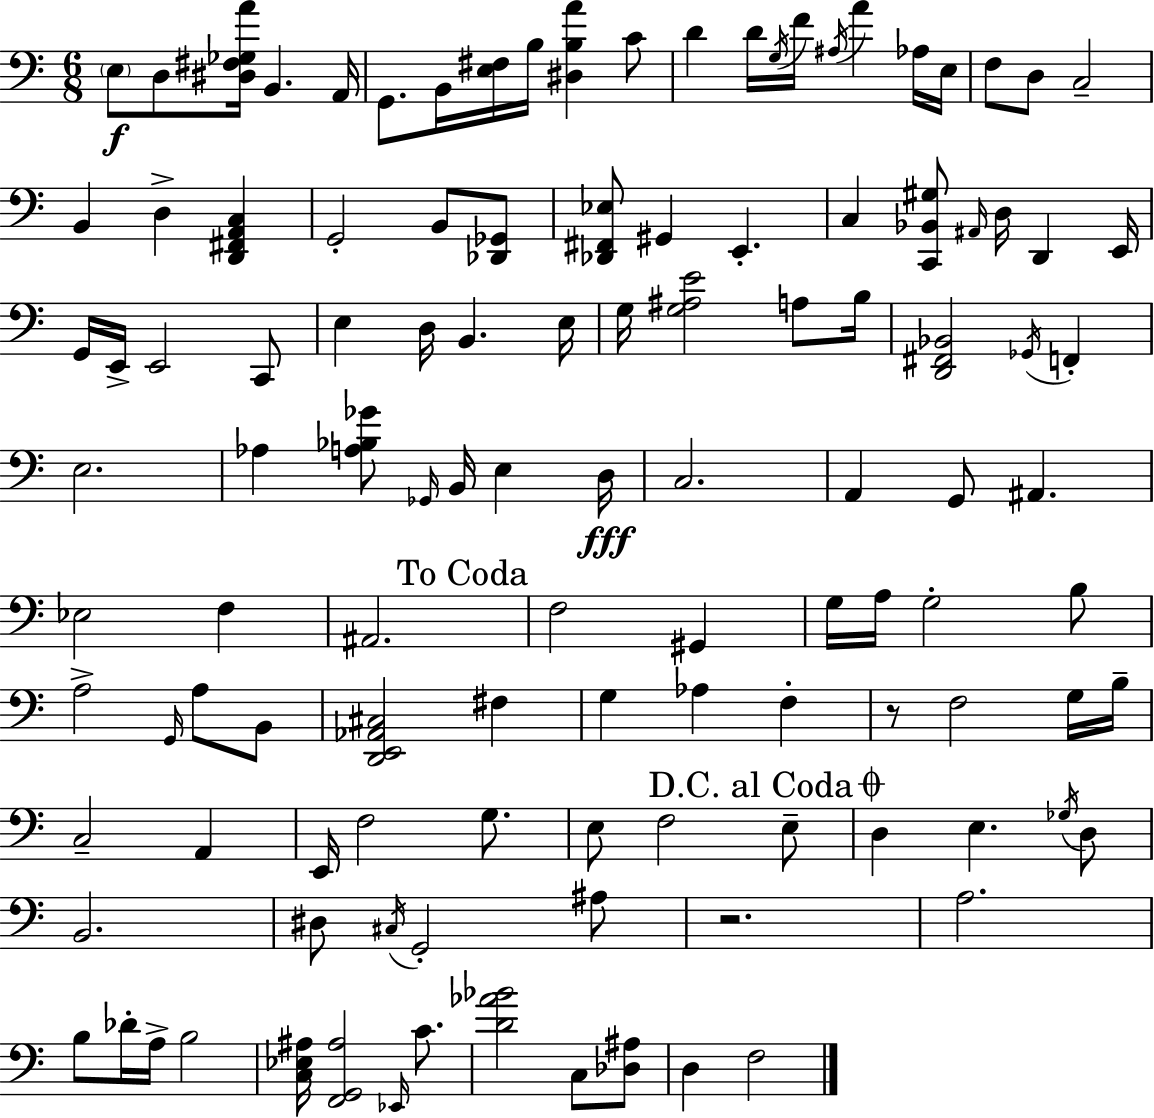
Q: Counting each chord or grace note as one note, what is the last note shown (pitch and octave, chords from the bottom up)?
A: F3